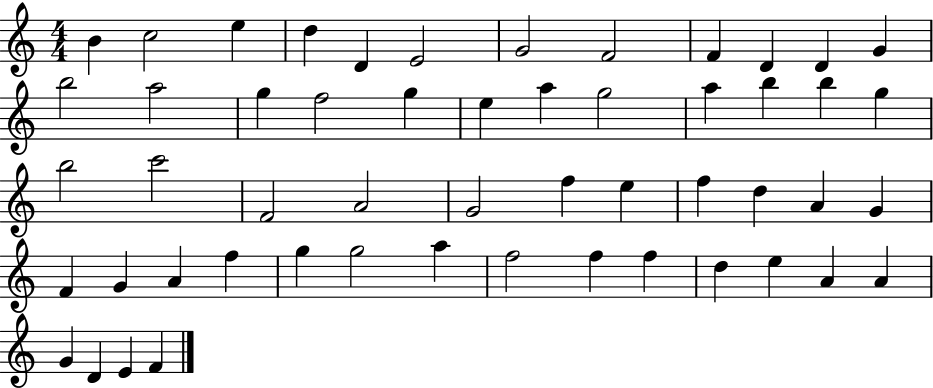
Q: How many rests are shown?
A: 0